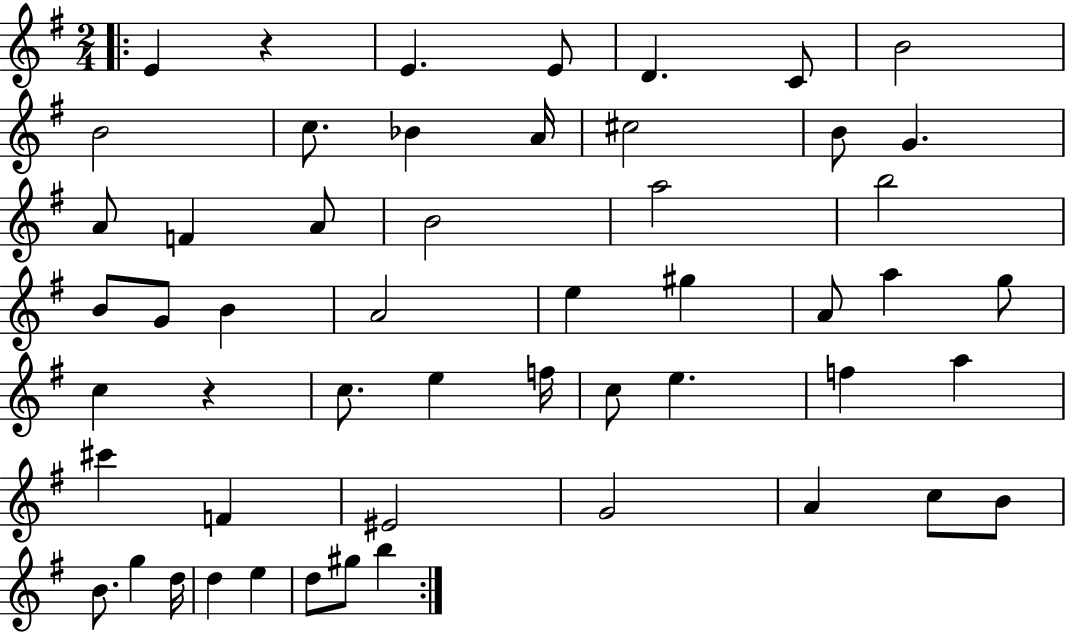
X:1
T:
M:2/4
L:1/8
K:G
|: E2 z2 | E3 E | D3 C | B4 |
B4 | c3/2 _B2 A/2 | ^c4 | B G3 |
A =F2 A | B4 | a4 | b4 |
B G B2 | A4 | e2 ^g2 | A a2 g |
c2 z2 | c3/2 e2 =f/2 | c e3 | =f2 a2 |
^c'2 =F2 | ^E4 | G4 | A2 c B |
B3/2 g2 d/2 | d2 e2 | d ^g b2 :|